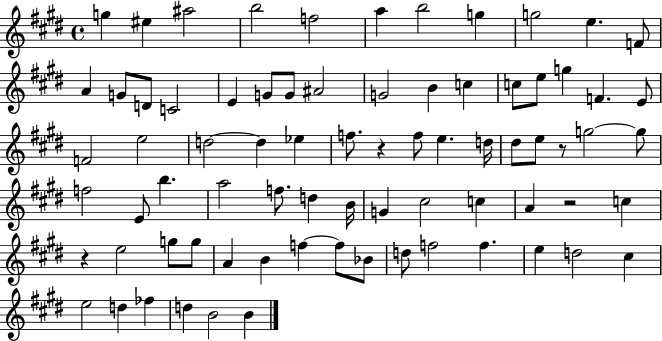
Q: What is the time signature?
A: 4/4